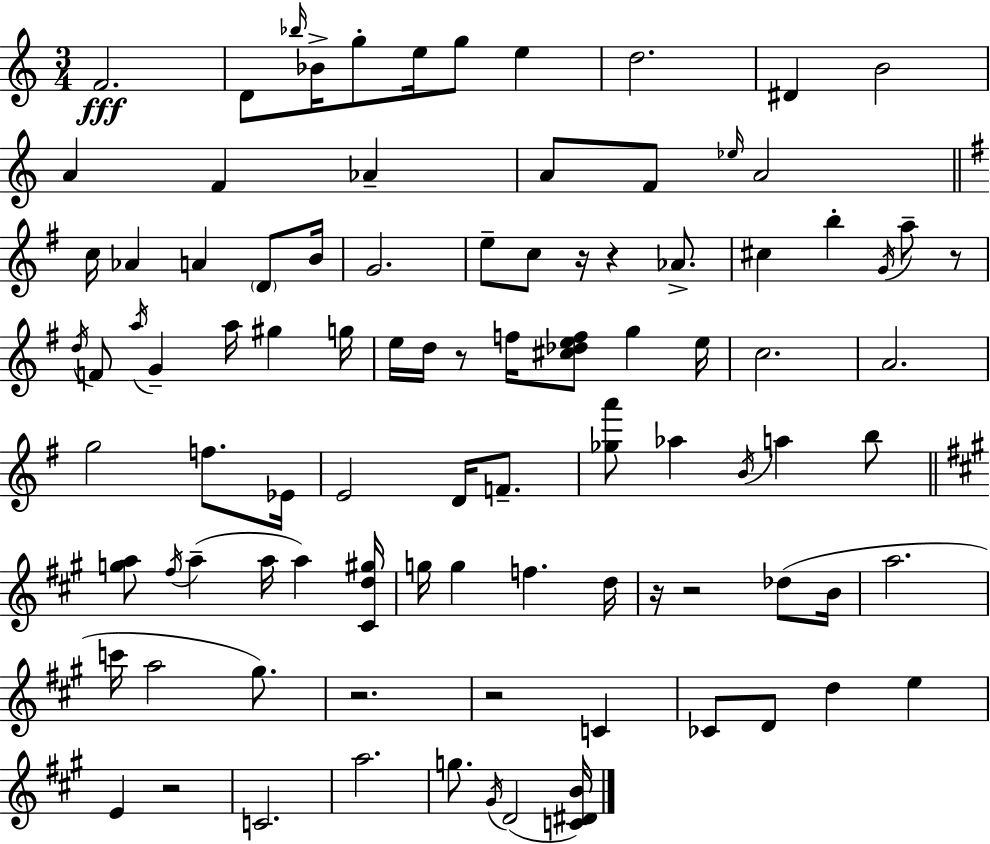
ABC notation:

X:1
T:
M:3/4
L:1/8
K:C
!fff!F6 | D {_b/2} !accent!_B/2 .g e/2 g e2 | d6 | ^D2 B4 |
A2 F2 !tenuto!_A2 | A F {_e/2} A4 ||
K:G
c/2 _A2 =A2 D B/2 | G6 | !tenuto!e c z/2 z2 !accent!_A3/2 | ^c2 .b2 {/G/2} !tenuto!a z |
{/d/2} =F {/a/2} !tenuto!G2 a/2 ^g2 =g/2 | e/2 d/2 z =f/2 [^c_de=f] g2 e/2 | c6 | A6 |
g4 =f3/2 _E/2 | E4 D/2 !tenuto!=F3/2 | [_ga'] _a2 {/B/2} =a2 b ||
K:A
[=ga] {/f/2} (!tenuto!a2 a/2 a2) [Cd^g]/2 | =g/2 =g2 =f3 d/2 | z/2 z4 (_d B/2 | a6 |
=c'/2 a4 g3/2) | z6 | z4 =C2 | _C D d2 e2 |
E2 z4 | =C6 | a6 | =g3/2 {/^G/2} (D4 [=C^DB]/2) |]